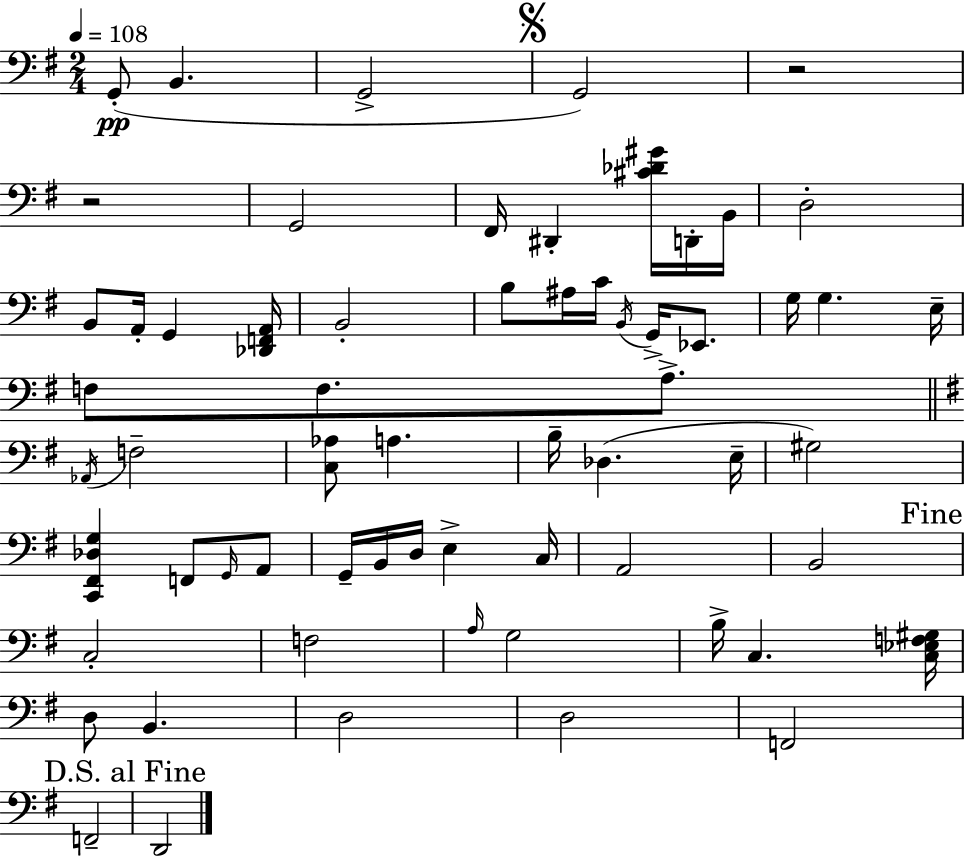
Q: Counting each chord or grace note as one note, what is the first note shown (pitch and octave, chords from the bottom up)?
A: G2